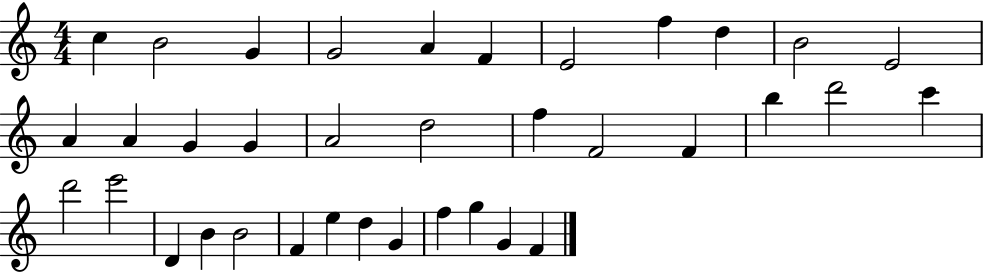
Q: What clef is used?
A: treble